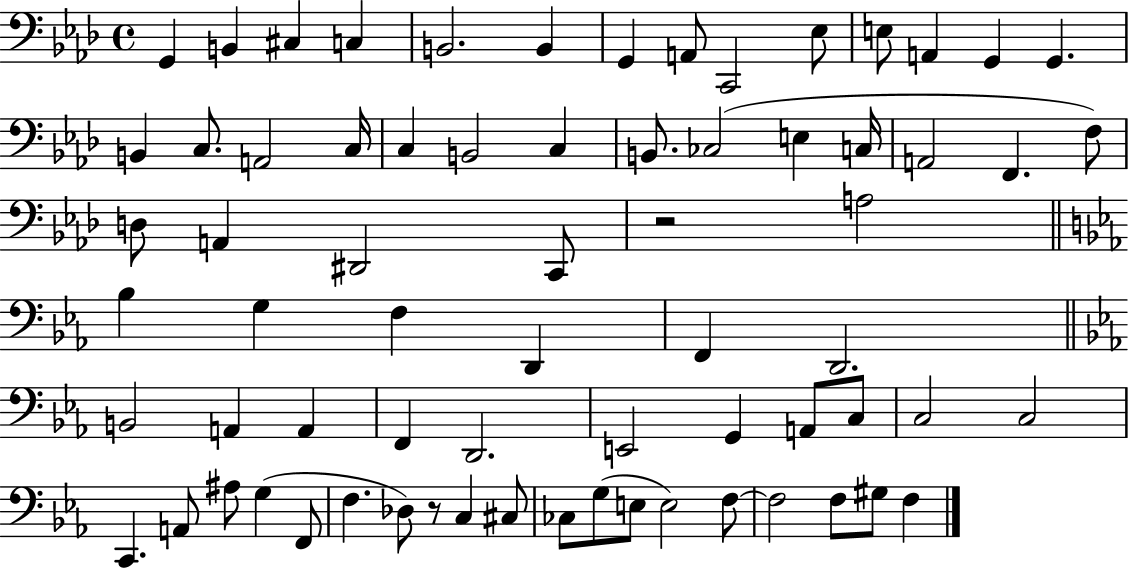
G2/q B2/q C#3/q C3/q B2/h. B2/q G2/q A2/e C2/h Eb3/e E3/e A2/q G2/q G2/q. B2/q C3/e. A2/h C3/s C3/q B2/h C3/q B2/e. Cb3/h E3/q C3/s A2/h F2/q. F3/e D3/e A2/q D#2/h C2/e R/h A3/h Bb3/q G3/q F3/q D2/q F2/q D2/h. B2/h A2/q A2/q F2/q D2/h. E2/h G2/q A2/e C3/e C3/h C3/h C2/q. A2/e A#3/e G3/q F2/e F3/q. Db3/e R/e C3/q C#3/e Cb3/e G3/e E3/e E3/h F3/e F3/h F3/e G#3/e F3/q